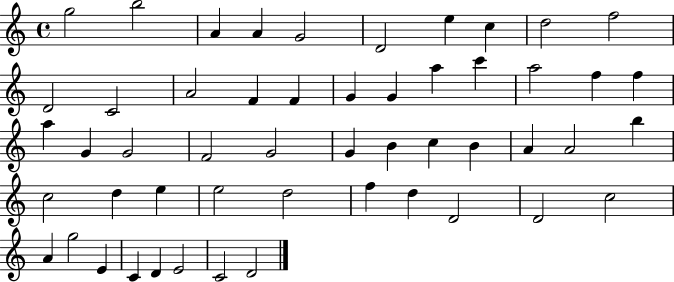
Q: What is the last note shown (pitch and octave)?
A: D4